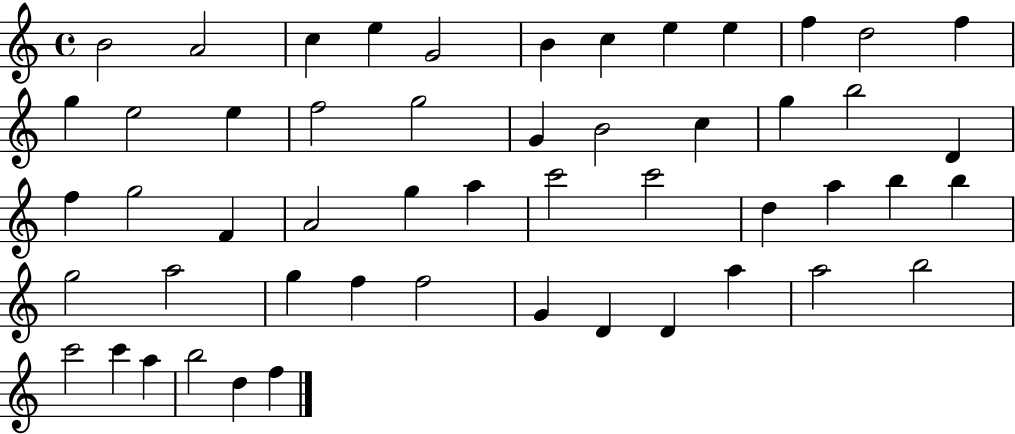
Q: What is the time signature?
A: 4/4